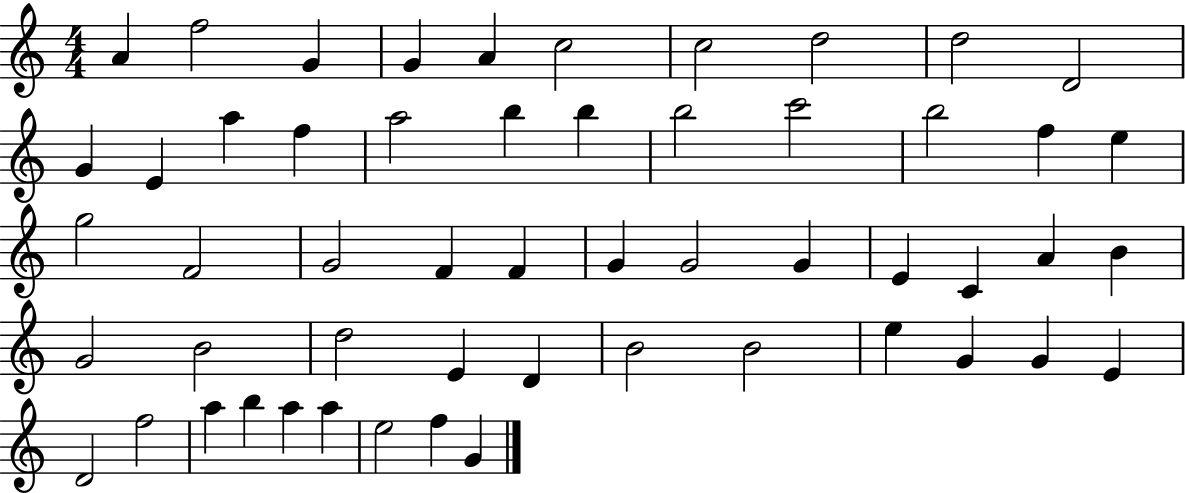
X:1
T:
M:4/4
L:1/8
K:C
A2 f4 G2 | G2 A2 c4 | c4 d4 | d4 D4 |
G2 E2 a2 f2 | a4 b2 b2 | b4 c'4 | b4 f2 e2 |
g4 F4 | G4 F2 F2 | G2 G4 G2 | E2 C2 A2 B2 |
G4 B4 | d4 E2 D2 | B4 B4 | e2 G2 G2 E2 |
D4 f4 | a2 b2 a2 a2 | e4 f2 G2 |]